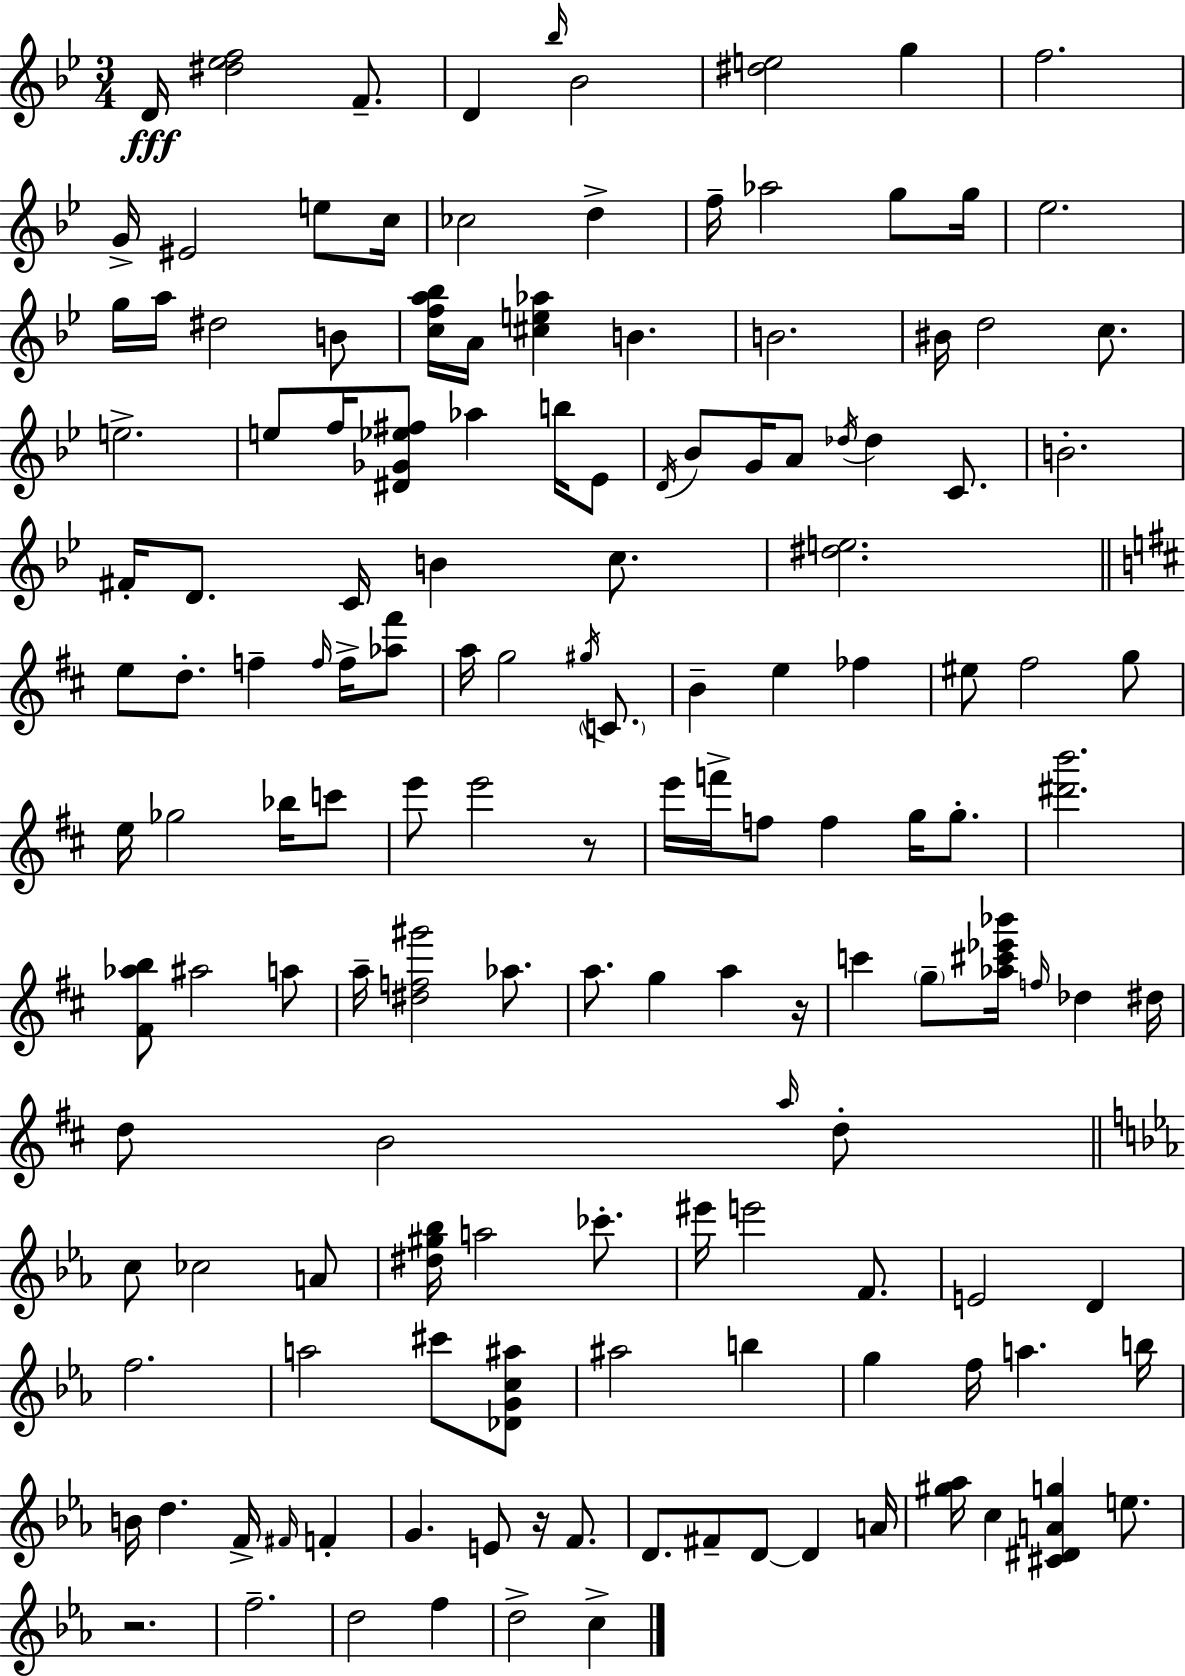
X:1
T:
M:3/4
L:1/8
K:Gm
!fff!D/2 [^def]4 !tenuto!F3/2 | D2 {b/2} B4 | [^d=e]4 g2 | f6 |
!accent!G/2 ^E4 =e c/2 | _c4 !accent!d2 | !tenuto!f/2 _a4 g g/2 | e6 |
g/2 a/2 ^d4 =B | [cfab]/2 A/2 [^c=e_a]2 =B3 | =B6 | ^B/2 d4 c3/2 |
!accent!=e6 | =e f/2 [^D_G_e^f] _a2 =b/2 _E | {/D/2} B G/2 A {/_d/2} _d2 C3/2 | .=B6 |
.^F/2 D3/2 C/2 =B2 c3/2 | [^d=e]6 ||
K:D
e .d3/2 !tenuto!=f2 {=f/2} !accent!=f/2 [_a^f'] | a/2 g4 {/^g/2} =C3/2 | !tenuto!B2 e2 _f2 | ^e f4 g |
e/2 _g4 _b/2 =c' | e' e'4 z | e'/2 !accent!=f'/2 =f =f2 g/2 .g3/2 | [^d'b']6 |
[F_ab] ^a4 =a | !tenuto!a/2 [^d=f^g']4 _a3/2 | a3/2 g2 a2 z/2 | =c'2 !tenuto!g [_a^c'_e'_b']/2 {=f/2} _d2 ^d/2 |
d B4 {a/2} .d ||
K:Cm
c _c4 =A | [^d^gb]/2 =a4 ._c'3/2 | ^e'/2 =e'4 F3/2 | =E4 D2 |
f6 | =a4 ^c' [_DG=c^a] | ^a4 =b2 | g2 f/2 =a3 =b/2 |
=B/2 d3 !accent!F/2 {^F/2} .=F2 | G3 =E z/2 F3/2 | D3/2 !tenuto!^F D- D2 =A/2 | [^ga]/2 c2 [^C^D=A=g]2 =e3/2 |
z6 | !tenuto!f6 | d4 f2 | !accent!d4 !accent!c2 |]